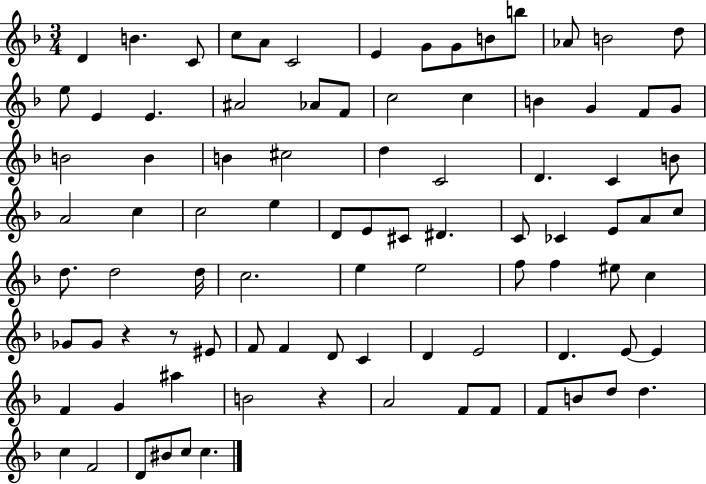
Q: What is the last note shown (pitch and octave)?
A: C5